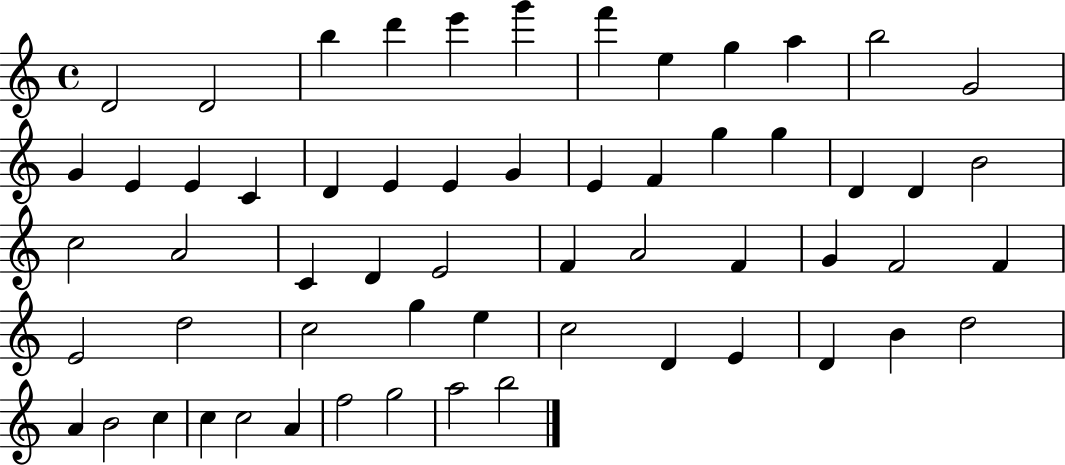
D4/h D4/h B5/q D6/q E6/q G6/q F6/q E5/q G5/q A5/q B5/h G4/h G4/q E4/q E4/q C4/q D4/q E4/q E4/q G4/q E4/q F4/q G5/q G5/q D4/q D4/q B4/h C5/h A4/h C4/q D4/q E4/h F4/q A4/h F4/q G4/q F4/h F4/q E4/h D5/h C5/h G5/q E5/q C5/h D4/q E4/q D4/q B4/q D5/h A4/q B4/h C5/q C5/q C5/h A4/q F5/h G5/h A5/h B5/h